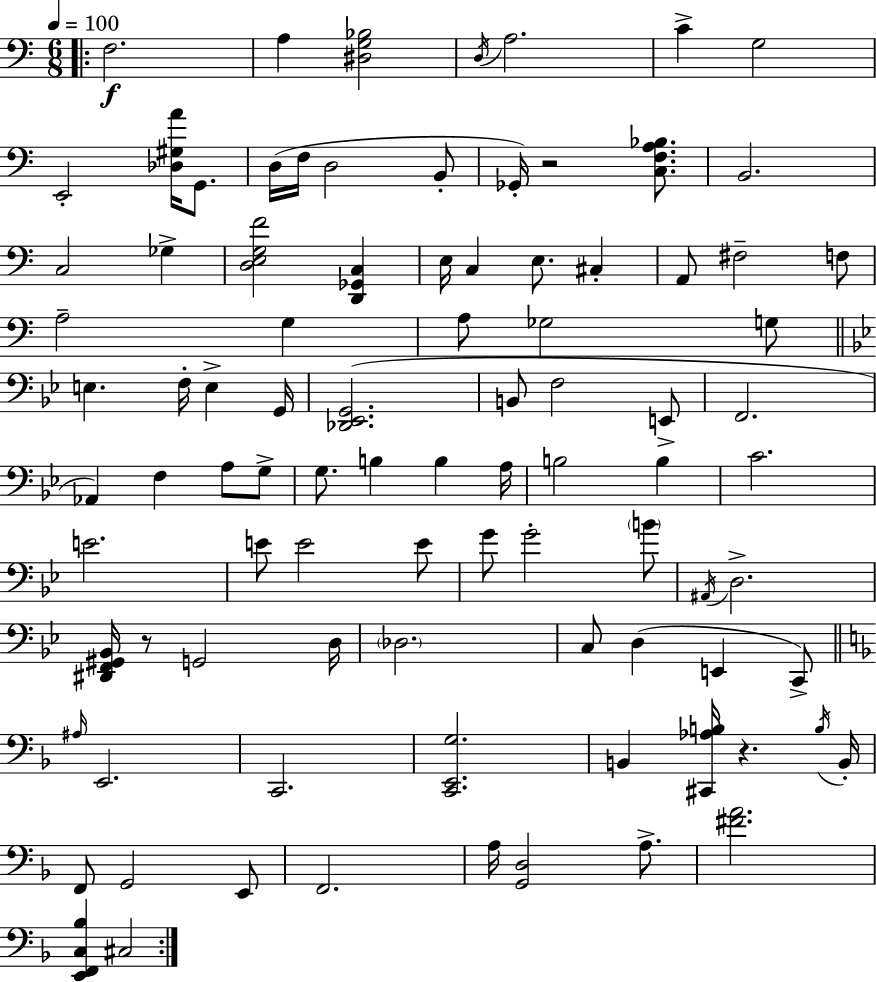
X:1
T:
M:6/8
L:1/8
Q:1/4=100
K:Am clef=bass
|: !f!F,6 | A,2 [^D,G,_B,]4 | {/D,/2} A,6 | !accent!C2 G,4 |
.E,,4 [_D,^G,A]/2 =G,,3/2 | (D,/2 F,/2 D,4 .B,, | ._G,,/2) z4 [C,F,A,_B,]3/2 | B,,6 |
C,4 !accent!_G,2 | [D,E,G,F]4 [D,,_G,,C,]2 | E,/2 C,2 E,3/2 .^C,2 | A,, !tenuto!^F,4 =F, |
!tenuto!A,4 G,2 | A, _G,4 =G, ||
K:Gm clef=bass
=E,3 .F,/2 !accent!=E,2 G,,/2 | ([_D,,E,,G,,]6 | =B,, F,4 !accent!=E,, | F,,6 |
_A,,2) F,2 =A, !accent!G, | G,3/2 =B,2 =B,2 A,/2 | =B,4 =B,2 | C6 |
=E6 | =E =E4 =E | G .G4 =B | {/^A,,/2} !accent!D,6 |
[^D,,F,,^G,,B,,]/2 z =G,,4 =D,/2 | _D,6 | C, (D,2 =E,,2 !accent!C,,) ||
K:F clef=bass
{^A,/2} E,,6 | C,,6 | [C,,E,,G,]6 | =B,,2 [^C,,_A,=B,]/2 z3 {/=B,/2} .=B,,/2 |
F,, G,,4 E,, | F,,6 | A,/2 [G,,D,]4 !accent!A,3/2 | [^FA]6 |
[E,,F,,C,B,]2 ^C,4 :|